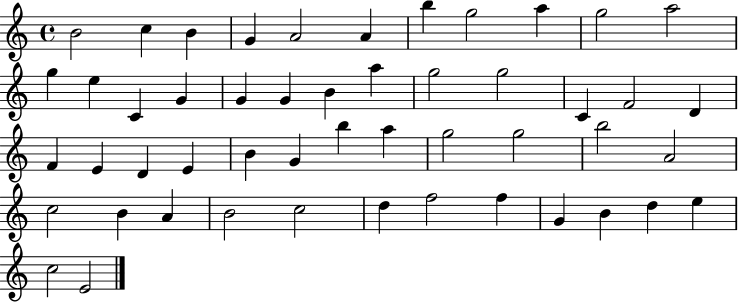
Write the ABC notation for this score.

X:1
T:
M:C
L:1/8
K:C
B4 c2 B2 | G2 A4 A2 | b2 g4 a2 | g4 a4 |
g2 e2 C2 G2 | G2 G2 B2 a2 | g4 g4 | C2 F4 D2 |
F2 E2 D2 E2 | B2 G2 b2 a2 | g4 g4 | b4 A4 |
c4 B2 A2 | B4 c4 | d2 f4 f2 | G2 B2 d2 e2 |
c4 E4 |]